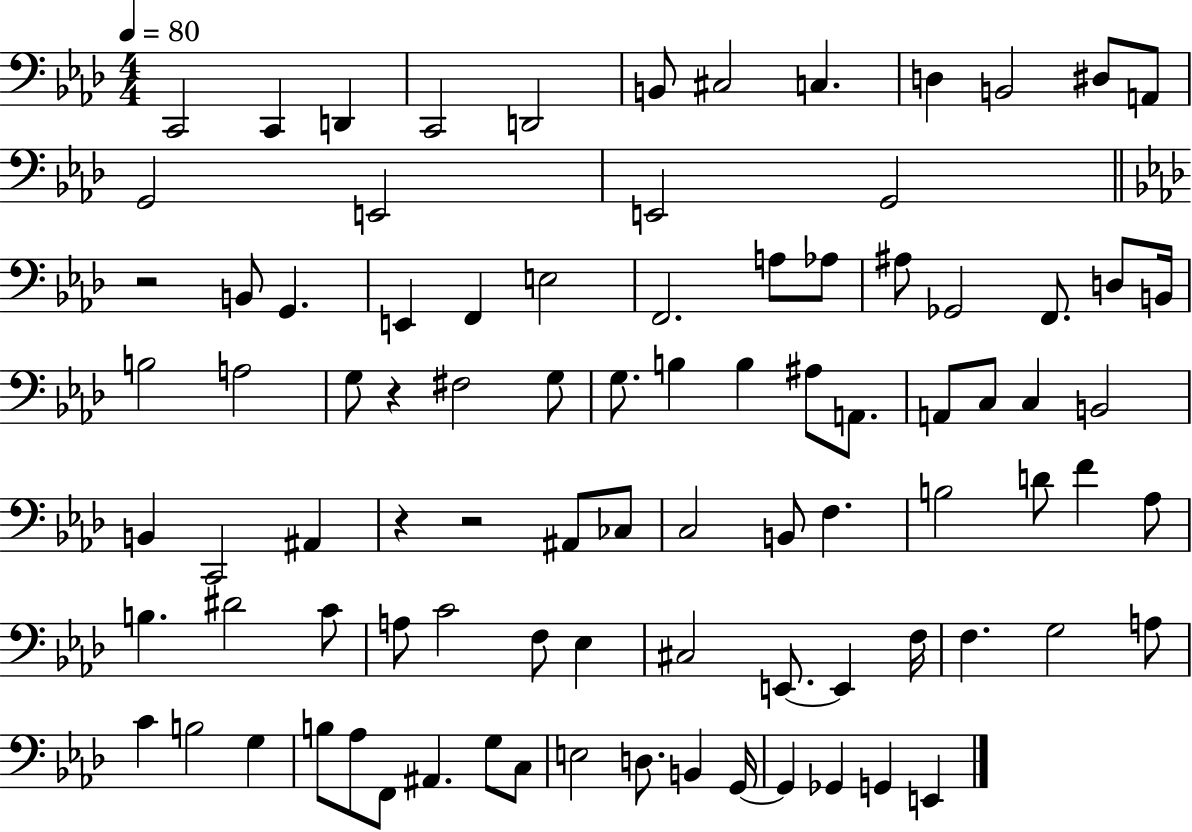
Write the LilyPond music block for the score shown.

{
  \clef bass
  \numericTimeSignature
  \time 4/4
  \key aes \major
  \tempo 4 = 80
  c,2 c,4 d,4 | c,2 d,2 | b,8 cis2 c4. | d4 b,2 dis8 a,8 | \break g,2 e,2 | e,2 g,2 | \bar "||" \break \key f \minor r2 b,8 g,4. | e,4 f,4 e2 | f,2. a8 aes8 | ais8 ges,2 f,8. d8 b,16 | \break b2 a2 | g8 r4 fis2 g8 | g8. b4 b4 ais8 a,8. | a,8 c8 c4 b,2 | \break b,4 c,2 ais,4 | r4 r2 ais,8 ces8 | c2 b,8 f4. | b2 d'8 f'4 aes8 | \break b4. dis'2 c'8 | a8 c'2 f8 ees4 | cis2 e,8.~ e,4 f16 | f4. g2 a8 | \break c'4 b2 g4 | b8 aes8 f,8 ais,4. g8 c8 | e2 d8. b,4 g,16~ | g,4 ges,4 g,4 e,4 | \break \bar "|."
}